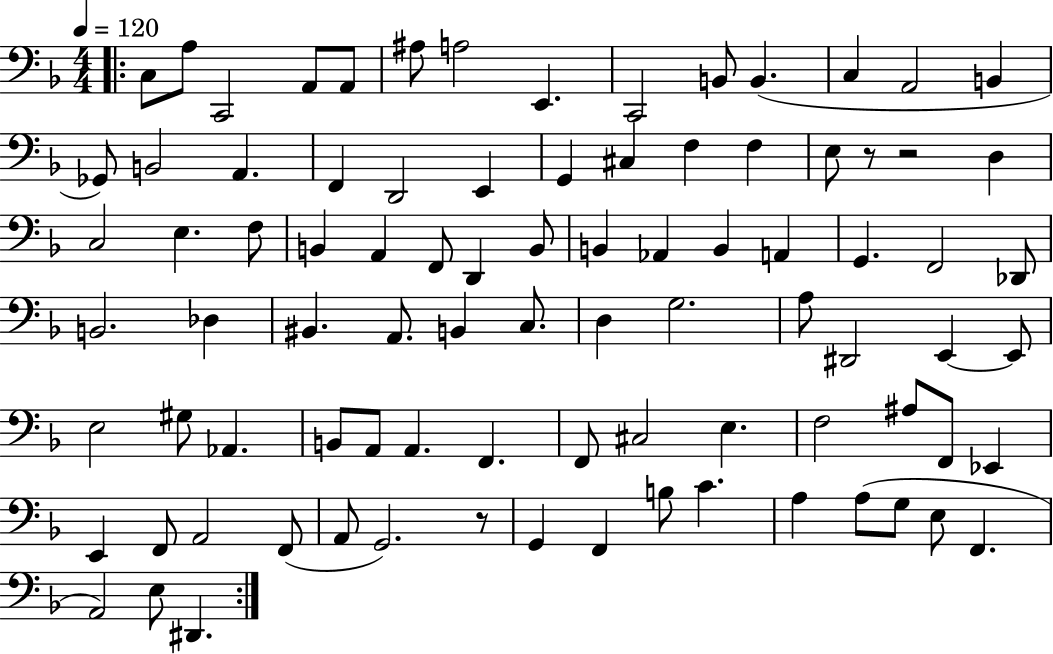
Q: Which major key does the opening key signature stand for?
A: F major